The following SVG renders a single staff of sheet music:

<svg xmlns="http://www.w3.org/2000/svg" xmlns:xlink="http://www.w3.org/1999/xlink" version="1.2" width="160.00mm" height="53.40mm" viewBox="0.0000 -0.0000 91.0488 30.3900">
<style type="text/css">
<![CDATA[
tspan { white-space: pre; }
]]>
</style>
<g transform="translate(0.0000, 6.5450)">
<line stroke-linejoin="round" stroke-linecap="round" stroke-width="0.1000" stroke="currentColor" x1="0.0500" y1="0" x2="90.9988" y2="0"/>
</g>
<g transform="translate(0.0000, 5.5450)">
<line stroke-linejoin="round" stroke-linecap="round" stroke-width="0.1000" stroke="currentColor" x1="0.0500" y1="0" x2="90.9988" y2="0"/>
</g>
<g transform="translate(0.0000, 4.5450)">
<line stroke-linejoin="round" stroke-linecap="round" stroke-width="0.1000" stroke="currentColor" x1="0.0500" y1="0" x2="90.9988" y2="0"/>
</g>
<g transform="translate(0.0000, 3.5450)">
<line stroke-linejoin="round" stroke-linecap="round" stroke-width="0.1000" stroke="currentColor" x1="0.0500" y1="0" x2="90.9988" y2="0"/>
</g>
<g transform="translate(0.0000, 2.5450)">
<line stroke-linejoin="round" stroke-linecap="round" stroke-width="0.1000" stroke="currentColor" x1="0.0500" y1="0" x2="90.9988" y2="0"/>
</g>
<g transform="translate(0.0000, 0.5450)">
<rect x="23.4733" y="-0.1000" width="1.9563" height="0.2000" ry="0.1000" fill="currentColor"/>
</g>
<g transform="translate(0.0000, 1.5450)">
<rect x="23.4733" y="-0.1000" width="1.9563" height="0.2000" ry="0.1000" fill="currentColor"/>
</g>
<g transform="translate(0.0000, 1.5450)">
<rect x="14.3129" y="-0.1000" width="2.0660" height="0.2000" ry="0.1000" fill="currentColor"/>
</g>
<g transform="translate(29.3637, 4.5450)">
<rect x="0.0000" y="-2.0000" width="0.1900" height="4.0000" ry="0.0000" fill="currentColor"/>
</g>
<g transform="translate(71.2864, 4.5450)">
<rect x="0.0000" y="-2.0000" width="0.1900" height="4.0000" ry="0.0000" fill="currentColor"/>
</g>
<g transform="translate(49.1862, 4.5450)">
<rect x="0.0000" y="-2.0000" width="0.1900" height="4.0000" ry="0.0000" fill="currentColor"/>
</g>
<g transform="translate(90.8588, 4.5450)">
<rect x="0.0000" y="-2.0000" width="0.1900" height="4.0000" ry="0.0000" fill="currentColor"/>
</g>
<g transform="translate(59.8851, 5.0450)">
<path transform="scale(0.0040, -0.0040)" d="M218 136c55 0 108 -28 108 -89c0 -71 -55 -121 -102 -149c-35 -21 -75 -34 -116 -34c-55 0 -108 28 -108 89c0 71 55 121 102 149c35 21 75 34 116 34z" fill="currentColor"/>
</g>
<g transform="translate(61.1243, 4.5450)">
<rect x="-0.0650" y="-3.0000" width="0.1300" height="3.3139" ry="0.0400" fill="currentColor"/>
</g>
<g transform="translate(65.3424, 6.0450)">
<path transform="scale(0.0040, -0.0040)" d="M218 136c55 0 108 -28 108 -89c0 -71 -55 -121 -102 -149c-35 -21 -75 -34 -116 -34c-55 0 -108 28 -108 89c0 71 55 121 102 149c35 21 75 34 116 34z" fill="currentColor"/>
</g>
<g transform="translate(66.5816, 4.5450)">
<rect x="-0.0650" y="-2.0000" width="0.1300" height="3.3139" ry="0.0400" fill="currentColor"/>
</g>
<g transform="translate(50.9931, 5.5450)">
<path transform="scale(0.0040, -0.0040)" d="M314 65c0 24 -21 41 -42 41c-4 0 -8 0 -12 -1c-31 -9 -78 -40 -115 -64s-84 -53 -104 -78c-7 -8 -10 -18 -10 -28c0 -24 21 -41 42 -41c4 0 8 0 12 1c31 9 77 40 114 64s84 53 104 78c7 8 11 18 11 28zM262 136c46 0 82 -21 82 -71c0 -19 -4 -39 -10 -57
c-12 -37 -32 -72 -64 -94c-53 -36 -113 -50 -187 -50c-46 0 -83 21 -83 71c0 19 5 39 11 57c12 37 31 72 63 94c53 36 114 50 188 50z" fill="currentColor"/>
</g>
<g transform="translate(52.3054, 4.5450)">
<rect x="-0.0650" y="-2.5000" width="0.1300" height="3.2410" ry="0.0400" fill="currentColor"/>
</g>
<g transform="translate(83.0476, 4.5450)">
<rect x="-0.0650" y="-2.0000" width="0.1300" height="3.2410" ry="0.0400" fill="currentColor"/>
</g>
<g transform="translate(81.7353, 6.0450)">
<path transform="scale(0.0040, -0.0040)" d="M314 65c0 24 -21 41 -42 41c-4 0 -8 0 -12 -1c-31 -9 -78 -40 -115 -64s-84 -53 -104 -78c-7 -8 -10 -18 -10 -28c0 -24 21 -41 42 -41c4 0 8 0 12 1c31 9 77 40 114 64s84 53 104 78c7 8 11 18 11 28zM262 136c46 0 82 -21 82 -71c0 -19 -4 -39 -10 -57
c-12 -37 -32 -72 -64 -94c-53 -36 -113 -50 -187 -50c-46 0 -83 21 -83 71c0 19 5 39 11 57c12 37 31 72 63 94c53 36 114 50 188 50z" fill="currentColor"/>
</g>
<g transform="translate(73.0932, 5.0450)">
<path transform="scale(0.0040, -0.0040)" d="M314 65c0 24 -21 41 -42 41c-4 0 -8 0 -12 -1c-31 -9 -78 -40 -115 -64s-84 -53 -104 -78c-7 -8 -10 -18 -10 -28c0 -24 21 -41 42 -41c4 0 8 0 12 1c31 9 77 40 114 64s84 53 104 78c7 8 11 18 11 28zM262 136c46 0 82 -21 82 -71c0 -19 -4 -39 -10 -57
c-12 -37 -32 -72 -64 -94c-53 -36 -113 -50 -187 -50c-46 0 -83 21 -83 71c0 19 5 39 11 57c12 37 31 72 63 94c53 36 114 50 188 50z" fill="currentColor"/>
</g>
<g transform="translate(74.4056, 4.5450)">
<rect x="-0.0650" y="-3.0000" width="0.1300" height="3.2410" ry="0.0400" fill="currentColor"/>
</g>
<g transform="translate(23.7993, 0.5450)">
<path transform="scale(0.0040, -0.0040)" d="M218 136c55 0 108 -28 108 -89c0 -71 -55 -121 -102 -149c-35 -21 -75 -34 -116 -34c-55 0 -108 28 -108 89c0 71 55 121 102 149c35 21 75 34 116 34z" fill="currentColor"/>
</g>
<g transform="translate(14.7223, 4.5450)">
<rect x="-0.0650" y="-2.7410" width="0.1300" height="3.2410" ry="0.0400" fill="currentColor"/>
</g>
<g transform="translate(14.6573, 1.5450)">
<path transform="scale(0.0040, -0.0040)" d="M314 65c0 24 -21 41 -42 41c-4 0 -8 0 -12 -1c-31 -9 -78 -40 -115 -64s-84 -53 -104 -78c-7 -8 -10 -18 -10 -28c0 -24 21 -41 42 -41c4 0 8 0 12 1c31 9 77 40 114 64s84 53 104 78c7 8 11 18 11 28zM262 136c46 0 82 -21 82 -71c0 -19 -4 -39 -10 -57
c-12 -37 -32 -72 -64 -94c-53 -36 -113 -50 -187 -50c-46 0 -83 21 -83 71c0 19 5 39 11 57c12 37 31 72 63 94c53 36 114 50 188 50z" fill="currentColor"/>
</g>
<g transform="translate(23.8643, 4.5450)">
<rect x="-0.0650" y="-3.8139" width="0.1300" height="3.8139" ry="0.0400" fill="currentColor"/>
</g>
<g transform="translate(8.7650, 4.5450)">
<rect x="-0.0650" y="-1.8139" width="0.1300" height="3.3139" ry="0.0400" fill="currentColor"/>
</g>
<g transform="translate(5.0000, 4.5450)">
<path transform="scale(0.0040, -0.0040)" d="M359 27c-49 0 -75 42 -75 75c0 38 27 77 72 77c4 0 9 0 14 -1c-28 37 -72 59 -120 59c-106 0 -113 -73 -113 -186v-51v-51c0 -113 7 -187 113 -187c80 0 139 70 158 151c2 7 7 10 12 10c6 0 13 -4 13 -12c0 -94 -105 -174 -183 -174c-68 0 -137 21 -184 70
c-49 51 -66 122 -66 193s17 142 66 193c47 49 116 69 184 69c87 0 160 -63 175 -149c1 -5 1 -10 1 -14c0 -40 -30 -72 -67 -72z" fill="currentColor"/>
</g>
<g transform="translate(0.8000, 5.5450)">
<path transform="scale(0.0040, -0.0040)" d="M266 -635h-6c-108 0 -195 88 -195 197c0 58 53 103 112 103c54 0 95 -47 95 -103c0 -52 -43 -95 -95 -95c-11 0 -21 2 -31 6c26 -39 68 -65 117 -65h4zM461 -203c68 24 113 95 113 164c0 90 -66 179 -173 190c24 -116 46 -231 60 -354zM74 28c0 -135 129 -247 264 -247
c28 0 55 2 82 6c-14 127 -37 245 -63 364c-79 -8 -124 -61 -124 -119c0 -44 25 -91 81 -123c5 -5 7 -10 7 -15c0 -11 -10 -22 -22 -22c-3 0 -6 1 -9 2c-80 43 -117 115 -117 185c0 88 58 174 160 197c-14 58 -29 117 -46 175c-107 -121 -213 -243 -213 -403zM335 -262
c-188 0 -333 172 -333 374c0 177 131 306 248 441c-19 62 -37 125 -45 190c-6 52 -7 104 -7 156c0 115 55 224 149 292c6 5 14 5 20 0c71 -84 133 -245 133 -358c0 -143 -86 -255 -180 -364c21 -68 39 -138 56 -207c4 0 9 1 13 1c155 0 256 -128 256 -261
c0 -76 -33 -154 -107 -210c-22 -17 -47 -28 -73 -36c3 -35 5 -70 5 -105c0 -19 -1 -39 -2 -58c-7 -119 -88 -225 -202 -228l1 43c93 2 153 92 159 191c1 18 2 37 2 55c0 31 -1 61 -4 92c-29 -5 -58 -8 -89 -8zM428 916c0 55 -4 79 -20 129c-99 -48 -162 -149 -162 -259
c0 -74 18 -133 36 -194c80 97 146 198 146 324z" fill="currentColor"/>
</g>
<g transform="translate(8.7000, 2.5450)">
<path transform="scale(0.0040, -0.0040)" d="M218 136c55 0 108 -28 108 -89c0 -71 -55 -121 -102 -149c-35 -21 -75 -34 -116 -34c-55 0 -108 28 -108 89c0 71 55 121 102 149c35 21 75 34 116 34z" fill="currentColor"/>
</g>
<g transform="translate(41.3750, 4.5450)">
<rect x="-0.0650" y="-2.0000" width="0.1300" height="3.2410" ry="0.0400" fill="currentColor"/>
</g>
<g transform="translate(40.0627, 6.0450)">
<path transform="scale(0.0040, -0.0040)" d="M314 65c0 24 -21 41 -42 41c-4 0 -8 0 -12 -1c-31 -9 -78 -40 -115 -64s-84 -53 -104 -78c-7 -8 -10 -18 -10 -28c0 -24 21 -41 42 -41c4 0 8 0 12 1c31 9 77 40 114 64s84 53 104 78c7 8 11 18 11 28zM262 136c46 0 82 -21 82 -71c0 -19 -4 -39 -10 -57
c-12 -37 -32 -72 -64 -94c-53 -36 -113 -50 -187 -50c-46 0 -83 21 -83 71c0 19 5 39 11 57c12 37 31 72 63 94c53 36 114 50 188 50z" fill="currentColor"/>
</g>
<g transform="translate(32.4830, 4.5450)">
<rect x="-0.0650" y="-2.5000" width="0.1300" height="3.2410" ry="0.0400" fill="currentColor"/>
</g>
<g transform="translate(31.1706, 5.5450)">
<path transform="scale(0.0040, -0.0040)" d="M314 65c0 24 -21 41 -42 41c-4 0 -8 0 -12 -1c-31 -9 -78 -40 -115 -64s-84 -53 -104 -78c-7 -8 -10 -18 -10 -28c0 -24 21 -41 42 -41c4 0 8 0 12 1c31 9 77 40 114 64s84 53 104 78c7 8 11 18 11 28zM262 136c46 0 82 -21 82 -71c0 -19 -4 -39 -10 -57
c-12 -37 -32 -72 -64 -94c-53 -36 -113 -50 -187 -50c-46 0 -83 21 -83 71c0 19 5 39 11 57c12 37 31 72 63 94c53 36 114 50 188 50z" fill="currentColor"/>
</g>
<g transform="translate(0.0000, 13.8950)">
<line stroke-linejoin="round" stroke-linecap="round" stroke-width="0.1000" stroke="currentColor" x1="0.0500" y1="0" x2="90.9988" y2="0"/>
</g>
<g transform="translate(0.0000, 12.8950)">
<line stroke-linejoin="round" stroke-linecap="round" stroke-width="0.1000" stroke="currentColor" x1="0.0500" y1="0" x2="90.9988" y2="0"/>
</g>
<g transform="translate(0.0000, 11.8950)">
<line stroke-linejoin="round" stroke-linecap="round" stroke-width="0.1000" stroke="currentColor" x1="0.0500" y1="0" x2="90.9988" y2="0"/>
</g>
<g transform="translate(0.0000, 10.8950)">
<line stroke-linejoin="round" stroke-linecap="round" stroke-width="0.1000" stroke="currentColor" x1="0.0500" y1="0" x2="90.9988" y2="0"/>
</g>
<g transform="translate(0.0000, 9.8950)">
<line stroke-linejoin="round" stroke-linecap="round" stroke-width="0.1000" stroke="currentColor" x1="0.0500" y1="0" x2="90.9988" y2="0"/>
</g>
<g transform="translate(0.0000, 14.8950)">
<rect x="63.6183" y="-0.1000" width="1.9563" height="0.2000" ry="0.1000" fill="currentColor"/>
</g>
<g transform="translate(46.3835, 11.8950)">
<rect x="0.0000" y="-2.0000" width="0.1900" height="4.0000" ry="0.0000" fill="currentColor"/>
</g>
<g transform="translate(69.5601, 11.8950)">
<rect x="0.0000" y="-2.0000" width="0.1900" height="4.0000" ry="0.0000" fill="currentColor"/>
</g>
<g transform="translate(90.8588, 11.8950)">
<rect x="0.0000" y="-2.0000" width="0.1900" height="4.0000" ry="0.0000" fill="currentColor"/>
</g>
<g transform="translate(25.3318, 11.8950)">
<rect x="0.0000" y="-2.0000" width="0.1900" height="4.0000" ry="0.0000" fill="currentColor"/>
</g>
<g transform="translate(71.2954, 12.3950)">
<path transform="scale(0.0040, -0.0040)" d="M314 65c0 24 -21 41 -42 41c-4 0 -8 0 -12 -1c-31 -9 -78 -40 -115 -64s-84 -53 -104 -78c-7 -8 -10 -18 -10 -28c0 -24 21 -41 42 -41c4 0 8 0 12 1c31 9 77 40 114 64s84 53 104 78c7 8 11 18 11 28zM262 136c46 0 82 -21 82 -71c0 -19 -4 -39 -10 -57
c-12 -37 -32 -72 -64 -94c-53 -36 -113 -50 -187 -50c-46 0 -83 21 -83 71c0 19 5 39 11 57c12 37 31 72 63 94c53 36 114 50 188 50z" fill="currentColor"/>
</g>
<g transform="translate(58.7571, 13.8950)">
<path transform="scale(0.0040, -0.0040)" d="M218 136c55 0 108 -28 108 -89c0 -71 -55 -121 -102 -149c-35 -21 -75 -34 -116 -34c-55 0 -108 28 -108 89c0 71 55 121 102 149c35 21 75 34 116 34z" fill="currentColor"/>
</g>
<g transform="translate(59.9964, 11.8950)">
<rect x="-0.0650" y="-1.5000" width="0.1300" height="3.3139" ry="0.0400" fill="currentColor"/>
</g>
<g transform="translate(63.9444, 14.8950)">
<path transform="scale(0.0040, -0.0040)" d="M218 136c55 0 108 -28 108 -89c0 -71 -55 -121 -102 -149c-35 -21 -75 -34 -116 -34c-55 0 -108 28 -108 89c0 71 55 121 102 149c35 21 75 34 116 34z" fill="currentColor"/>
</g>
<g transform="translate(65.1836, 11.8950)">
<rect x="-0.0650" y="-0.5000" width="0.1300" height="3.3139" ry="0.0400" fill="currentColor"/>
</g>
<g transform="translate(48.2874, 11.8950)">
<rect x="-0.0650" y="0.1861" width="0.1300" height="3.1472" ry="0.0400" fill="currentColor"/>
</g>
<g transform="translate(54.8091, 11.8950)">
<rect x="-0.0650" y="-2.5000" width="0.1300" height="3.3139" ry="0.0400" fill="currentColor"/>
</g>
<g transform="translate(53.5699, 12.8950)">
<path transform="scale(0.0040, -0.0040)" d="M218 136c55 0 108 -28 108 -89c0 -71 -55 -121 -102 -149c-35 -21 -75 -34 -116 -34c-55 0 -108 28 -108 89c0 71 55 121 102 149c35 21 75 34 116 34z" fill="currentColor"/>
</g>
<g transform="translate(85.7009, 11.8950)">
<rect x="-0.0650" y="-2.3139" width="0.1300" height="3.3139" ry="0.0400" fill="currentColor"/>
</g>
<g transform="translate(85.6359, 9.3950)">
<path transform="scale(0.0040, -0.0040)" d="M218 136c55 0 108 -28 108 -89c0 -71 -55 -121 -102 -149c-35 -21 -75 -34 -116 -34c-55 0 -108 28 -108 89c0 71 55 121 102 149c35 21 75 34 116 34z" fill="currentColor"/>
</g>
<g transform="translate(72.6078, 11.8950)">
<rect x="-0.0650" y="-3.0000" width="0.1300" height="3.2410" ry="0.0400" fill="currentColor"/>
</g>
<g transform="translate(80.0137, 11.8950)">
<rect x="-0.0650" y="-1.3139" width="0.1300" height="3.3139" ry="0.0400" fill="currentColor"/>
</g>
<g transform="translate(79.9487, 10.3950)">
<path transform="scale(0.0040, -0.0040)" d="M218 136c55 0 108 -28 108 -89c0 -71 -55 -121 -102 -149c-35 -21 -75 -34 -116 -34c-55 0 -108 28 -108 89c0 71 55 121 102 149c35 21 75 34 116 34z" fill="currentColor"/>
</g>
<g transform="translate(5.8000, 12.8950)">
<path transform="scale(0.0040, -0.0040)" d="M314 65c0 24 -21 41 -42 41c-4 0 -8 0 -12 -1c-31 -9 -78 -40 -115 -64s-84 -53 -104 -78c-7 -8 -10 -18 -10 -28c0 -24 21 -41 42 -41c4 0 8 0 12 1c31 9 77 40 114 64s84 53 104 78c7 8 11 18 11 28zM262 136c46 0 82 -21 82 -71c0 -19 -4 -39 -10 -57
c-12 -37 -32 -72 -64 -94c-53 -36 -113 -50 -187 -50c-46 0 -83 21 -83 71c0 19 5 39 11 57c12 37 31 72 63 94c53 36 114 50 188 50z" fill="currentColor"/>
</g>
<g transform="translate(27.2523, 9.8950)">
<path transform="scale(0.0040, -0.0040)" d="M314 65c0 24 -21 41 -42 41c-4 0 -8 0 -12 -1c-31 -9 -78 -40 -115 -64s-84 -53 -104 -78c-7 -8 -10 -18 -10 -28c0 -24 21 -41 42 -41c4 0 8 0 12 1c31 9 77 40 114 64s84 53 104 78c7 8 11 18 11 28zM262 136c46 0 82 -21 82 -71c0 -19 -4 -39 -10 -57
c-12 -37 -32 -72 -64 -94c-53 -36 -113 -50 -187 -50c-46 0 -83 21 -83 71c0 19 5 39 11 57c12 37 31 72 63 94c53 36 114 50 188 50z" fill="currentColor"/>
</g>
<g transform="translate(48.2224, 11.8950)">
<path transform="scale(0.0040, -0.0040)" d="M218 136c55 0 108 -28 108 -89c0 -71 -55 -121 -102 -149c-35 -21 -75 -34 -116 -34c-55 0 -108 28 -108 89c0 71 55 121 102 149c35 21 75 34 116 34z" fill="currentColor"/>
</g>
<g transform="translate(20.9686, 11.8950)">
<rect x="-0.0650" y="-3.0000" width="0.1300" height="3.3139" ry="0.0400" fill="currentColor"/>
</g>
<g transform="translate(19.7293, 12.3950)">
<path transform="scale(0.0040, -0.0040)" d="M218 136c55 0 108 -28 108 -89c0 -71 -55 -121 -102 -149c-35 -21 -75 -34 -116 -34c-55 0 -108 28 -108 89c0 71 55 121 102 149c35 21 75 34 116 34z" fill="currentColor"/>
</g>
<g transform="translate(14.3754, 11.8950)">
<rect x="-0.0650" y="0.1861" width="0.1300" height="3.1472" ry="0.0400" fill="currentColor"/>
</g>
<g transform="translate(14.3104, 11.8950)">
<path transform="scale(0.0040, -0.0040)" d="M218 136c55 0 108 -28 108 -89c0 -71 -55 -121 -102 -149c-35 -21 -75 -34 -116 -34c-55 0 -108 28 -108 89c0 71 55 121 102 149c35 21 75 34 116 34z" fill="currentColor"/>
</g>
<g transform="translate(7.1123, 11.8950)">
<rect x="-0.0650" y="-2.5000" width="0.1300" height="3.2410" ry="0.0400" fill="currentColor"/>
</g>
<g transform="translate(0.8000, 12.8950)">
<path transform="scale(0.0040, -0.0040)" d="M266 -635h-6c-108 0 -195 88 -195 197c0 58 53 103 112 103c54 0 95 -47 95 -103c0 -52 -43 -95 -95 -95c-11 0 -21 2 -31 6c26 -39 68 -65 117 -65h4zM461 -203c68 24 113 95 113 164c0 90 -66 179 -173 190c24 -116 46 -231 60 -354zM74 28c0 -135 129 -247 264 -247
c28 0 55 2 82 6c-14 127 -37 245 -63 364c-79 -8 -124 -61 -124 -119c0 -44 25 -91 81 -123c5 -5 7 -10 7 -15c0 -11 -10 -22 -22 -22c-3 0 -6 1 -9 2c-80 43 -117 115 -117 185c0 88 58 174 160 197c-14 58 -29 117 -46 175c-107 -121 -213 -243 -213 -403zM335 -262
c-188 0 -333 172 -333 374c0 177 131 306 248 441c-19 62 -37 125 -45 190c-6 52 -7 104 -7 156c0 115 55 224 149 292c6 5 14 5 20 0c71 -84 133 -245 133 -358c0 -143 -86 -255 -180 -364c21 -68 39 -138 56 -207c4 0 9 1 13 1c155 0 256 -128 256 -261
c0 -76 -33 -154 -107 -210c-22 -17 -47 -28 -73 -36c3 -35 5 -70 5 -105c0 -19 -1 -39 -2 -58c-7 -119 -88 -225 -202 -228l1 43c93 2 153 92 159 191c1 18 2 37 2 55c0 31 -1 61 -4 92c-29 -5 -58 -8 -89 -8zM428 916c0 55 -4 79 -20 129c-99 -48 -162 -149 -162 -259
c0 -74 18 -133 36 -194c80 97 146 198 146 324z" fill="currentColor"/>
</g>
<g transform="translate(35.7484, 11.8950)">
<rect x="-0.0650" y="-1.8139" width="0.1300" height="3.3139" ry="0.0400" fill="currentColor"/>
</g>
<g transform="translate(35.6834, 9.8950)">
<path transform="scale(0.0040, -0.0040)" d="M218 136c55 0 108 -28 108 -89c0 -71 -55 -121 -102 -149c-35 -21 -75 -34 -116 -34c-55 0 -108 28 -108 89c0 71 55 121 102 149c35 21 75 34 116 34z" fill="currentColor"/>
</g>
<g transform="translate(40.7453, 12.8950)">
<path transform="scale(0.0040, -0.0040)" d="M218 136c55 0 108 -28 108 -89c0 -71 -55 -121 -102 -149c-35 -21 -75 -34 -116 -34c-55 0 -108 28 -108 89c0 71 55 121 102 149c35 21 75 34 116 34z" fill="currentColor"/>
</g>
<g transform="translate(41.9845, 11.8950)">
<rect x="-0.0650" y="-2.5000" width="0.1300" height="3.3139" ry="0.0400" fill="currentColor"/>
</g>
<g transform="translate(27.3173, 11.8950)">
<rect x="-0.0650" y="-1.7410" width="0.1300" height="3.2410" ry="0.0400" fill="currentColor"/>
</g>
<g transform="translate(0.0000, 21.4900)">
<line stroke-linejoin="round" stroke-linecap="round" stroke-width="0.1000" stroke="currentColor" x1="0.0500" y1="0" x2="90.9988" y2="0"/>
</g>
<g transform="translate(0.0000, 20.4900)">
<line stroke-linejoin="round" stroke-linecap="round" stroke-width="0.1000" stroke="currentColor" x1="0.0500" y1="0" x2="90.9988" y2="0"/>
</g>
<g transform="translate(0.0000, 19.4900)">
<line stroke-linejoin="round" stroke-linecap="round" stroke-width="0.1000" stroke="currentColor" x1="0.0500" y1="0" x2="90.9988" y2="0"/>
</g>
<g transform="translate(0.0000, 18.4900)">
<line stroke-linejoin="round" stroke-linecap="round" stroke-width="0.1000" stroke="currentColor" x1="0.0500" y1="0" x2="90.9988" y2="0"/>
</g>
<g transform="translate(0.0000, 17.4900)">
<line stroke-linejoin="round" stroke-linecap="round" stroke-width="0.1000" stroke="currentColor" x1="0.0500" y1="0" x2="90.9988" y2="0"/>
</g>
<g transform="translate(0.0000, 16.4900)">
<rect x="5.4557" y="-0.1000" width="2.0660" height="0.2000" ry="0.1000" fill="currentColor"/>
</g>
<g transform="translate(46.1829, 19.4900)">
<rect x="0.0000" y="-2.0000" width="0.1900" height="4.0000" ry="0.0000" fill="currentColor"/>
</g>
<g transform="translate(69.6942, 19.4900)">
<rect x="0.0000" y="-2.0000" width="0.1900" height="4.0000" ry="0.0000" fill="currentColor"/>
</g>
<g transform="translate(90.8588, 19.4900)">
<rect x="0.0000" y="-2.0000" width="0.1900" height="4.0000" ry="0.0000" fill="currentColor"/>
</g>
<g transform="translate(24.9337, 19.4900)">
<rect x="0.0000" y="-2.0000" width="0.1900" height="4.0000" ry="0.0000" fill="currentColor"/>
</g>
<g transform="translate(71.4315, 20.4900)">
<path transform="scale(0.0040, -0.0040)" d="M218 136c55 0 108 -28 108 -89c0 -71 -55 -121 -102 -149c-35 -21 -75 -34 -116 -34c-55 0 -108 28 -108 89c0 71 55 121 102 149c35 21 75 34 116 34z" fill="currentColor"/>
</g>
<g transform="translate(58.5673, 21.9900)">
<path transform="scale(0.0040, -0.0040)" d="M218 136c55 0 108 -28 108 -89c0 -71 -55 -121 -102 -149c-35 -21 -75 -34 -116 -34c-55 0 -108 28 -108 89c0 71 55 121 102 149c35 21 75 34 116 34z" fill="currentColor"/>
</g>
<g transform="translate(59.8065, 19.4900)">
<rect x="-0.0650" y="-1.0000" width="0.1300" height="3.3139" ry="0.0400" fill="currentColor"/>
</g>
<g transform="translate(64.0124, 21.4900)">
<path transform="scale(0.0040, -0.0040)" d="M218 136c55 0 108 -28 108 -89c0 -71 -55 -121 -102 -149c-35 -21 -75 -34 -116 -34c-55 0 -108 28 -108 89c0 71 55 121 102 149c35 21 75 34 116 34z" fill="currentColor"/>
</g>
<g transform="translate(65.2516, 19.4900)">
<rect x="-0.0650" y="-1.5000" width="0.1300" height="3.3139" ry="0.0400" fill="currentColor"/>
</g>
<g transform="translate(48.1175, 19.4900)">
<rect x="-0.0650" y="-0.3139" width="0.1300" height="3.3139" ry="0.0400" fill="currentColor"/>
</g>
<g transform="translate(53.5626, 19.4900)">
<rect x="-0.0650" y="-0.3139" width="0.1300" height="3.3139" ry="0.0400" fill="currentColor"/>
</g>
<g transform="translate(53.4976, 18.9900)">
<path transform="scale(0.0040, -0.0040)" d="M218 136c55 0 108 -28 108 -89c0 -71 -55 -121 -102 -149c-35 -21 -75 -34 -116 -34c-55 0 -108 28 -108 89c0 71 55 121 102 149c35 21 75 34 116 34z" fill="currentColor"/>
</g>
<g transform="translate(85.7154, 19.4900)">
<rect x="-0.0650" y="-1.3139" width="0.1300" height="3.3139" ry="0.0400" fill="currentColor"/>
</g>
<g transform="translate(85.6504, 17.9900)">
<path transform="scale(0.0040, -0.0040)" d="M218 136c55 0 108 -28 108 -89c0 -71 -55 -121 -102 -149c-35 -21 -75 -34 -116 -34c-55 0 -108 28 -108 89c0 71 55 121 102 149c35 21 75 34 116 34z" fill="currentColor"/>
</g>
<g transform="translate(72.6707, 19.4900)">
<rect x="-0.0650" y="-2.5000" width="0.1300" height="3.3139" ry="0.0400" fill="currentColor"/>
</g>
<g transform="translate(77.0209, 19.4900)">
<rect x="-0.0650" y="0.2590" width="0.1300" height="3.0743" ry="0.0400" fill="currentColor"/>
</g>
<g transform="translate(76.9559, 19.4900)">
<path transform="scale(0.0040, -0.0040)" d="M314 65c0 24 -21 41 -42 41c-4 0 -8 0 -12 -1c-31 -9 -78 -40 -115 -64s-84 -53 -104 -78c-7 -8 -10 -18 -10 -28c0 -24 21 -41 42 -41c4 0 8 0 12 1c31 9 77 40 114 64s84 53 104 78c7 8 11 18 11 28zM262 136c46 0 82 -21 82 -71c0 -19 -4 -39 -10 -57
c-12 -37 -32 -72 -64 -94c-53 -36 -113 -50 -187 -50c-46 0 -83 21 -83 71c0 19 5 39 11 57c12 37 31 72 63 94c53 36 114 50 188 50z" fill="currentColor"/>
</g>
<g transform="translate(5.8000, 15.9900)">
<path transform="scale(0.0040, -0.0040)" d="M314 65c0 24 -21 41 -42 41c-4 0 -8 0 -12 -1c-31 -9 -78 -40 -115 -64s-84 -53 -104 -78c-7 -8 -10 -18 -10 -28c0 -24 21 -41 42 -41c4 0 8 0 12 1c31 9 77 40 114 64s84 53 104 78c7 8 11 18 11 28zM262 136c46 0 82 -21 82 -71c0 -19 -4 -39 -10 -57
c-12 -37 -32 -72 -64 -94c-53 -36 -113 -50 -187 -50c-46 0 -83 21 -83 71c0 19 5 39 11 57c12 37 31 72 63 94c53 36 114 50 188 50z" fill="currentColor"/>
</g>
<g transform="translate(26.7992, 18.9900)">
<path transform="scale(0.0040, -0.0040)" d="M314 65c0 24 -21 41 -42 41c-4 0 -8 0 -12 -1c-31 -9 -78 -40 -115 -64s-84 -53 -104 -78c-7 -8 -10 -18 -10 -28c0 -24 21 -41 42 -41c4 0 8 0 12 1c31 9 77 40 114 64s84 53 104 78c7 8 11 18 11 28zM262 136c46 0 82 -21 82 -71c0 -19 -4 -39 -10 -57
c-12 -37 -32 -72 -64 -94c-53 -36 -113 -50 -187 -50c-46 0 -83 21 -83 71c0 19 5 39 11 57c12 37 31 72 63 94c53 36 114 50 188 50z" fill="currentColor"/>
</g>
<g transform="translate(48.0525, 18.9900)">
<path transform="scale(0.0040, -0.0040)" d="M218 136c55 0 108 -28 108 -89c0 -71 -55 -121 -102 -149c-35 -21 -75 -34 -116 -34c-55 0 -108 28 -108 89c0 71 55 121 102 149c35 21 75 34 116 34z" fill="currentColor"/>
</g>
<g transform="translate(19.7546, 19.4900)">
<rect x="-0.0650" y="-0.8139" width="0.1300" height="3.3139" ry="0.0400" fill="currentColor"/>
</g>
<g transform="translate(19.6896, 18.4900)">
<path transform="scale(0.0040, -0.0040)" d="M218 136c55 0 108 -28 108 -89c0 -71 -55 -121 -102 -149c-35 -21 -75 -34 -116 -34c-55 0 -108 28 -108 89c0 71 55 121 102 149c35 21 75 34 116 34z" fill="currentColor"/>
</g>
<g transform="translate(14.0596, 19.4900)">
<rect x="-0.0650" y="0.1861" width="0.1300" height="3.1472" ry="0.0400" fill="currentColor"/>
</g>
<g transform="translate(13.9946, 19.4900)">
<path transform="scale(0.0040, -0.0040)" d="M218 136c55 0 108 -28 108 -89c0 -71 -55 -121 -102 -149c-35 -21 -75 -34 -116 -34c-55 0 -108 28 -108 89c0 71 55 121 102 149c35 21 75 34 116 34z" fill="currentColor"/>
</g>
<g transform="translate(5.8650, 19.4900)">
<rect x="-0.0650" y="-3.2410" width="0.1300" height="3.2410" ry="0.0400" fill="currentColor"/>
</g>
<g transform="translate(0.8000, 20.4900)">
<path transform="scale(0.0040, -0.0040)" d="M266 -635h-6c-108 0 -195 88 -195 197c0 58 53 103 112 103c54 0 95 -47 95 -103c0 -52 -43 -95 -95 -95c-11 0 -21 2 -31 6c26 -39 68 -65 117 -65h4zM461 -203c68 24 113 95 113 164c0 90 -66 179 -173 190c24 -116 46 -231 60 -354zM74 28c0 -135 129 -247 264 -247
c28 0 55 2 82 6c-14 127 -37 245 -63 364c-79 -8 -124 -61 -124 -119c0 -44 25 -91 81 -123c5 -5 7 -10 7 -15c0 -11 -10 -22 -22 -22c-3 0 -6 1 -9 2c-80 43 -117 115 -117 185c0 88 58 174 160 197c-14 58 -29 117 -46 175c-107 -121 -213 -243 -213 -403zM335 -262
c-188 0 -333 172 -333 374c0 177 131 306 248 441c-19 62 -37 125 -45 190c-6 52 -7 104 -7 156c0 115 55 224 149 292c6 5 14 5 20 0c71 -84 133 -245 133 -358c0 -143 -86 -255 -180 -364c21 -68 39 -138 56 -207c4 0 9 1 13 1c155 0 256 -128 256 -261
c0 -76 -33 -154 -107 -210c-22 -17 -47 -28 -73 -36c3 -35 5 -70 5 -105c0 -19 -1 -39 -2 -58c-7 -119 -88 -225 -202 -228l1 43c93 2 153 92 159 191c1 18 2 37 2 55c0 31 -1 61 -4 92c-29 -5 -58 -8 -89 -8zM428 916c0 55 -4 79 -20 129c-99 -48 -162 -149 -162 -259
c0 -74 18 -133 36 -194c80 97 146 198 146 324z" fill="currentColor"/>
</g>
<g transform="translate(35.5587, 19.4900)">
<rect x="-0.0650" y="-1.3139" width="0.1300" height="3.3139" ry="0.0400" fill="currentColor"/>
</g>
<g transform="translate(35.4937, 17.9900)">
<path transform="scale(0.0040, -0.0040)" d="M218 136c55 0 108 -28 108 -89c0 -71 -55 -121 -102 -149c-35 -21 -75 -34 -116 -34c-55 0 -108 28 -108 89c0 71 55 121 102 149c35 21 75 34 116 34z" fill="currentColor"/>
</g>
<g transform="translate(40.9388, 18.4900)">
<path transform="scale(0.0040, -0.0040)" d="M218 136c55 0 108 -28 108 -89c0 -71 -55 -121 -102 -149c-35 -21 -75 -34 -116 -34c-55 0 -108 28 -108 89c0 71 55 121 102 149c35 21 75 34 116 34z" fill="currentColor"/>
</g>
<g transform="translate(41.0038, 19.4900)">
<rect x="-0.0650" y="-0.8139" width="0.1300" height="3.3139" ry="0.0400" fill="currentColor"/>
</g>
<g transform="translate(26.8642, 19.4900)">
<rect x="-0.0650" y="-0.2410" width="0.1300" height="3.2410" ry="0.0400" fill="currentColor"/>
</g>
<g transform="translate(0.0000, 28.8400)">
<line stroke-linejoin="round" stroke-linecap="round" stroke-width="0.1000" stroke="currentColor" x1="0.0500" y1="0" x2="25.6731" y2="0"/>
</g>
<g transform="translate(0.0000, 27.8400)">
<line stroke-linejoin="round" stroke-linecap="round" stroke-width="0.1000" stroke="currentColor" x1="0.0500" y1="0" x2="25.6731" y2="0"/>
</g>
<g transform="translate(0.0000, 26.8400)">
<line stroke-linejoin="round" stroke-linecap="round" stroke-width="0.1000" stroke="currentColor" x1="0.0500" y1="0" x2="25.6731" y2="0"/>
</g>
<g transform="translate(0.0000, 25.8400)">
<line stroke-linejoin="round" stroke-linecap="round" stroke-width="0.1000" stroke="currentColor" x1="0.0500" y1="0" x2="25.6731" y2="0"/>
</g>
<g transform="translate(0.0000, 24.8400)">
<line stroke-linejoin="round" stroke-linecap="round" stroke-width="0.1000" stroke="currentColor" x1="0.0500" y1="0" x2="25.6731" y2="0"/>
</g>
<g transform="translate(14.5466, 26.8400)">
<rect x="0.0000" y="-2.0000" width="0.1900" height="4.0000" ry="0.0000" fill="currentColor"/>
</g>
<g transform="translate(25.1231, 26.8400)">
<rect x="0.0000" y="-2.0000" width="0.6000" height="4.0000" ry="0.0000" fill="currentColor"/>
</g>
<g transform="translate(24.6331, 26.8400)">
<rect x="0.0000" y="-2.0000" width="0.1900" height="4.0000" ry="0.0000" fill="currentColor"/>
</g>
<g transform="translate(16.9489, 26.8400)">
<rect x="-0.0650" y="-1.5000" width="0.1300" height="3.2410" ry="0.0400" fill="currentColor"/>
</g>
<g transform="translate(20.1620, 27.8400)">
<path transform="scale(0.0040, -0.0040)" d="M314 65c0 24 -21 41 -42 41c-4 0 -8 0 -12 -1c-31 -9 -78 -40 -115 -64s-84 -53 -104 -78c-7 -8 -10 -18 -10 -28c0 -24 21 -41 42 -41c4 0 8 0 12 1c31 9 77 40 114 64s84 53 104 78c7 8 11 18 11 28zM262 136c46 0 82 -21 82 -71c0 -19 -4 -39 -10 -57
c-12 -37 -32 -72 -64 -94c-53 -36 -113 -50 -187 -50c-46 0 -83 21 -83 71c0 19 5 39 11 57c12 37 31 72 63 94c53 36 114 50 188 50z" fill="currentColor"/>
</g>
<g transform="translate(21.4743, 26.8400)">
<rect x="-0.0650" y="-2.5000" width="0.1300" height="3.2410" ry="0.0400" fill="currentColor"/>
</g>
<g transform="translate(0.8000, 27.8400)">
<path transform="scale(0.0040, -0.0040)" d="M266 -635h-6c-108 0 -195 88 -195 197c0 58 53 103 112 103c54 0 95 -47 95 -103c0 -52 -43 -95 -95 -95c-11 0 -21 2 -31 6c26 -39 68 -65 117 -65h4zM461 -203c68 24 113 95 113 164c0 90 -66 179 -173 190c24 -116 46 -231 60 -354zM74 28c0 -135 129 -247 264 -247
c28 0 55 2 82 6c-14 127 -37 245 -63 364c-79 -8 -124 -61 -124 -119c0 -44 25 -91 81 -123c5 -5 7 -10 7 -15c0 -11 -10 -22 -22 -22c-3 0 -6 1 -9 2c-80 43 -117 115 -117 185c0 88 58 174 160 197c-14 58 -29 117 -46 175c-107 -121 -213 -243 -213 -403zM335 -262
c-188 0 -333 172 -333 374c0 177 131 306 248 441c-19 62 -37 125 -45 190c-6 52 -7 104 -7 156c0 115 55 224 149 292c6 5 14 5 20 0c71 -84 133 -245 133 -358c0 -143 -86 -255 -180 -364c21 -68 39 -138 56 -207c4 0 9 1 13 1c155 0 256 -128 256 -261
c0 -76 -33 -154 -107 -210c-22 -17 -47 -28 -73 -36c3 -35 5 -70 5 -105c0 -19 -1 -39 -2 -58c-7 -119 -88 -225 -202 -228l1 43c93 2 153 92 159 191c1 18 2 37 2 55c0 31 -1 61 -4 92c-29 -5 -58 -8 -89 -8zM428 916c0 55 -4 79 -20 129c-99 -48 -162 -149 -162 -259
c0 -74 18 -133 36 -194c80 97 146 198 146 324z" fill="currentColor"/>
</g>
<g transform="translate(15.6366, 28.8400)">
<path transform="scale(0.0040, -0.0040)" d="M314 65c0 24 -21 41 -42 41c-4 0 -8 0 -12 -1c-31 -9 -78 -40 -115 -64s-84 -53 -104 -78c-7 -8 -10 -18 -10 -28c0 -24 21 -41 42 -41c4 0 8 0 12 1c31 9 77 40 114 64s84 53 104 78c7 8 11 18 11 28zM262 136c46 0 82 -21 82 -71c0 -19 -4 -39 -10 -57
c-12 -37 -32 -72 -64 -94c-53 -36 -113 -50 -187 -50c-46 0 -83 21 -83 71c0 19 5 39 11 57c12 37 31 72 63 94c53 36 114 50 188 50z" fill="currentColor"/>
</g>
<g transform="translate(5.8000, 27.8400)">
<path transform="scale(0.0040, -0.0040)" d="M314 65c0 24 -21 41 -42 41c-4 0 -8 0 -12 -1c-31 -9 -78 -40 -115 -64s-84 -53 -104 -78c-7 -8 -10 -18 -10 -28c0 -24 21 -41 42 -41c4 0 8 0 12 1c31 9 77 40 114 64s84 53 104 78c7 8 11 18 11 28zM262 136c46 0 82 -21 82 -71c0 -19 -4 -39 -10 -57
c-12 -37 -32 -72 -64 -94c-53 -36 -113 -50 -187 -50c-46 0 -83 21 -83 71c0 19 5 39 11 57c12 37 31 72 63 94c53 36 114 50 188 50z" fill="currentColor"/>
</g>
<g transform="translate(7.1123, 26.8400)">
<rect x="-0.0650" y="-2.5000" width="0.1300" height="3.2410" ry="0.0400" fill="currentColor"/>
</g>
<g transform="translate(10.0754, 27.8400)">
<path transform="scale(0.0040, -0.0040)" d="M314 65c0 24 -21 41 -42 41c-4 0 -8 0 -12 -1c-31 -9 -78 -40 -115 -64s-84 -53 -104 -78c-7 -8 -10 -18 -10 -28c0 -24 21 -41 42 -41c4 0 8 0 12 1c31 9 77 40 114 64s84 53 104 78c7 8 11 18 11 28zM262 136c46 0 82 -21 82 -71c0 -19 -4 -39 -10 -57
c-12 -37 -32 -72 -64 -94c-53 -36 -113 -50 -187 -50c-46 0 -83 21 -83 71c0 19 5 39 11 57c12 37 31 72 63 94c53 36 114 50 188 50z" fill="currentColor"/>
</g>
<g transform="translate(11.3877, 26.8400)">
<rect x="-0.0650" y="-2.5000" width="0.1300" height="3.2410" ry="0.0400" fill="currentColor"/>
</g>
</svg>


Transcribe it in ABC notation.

X:1
T:
M:C
L:1/8
K:C
f2 a4 c'2 | G4 F4 | G4 A2 F2 | A4 F4 |
G4 B2 A2 | f4 f2 G2 | B2 G2 E2 C2 | A4 e2 g2 |
b4 B2 d2 | c4 e2 d2 | c2 c2 D2 E2 | G2 B4 e2 |
G4 G4 | E4 G4 |]